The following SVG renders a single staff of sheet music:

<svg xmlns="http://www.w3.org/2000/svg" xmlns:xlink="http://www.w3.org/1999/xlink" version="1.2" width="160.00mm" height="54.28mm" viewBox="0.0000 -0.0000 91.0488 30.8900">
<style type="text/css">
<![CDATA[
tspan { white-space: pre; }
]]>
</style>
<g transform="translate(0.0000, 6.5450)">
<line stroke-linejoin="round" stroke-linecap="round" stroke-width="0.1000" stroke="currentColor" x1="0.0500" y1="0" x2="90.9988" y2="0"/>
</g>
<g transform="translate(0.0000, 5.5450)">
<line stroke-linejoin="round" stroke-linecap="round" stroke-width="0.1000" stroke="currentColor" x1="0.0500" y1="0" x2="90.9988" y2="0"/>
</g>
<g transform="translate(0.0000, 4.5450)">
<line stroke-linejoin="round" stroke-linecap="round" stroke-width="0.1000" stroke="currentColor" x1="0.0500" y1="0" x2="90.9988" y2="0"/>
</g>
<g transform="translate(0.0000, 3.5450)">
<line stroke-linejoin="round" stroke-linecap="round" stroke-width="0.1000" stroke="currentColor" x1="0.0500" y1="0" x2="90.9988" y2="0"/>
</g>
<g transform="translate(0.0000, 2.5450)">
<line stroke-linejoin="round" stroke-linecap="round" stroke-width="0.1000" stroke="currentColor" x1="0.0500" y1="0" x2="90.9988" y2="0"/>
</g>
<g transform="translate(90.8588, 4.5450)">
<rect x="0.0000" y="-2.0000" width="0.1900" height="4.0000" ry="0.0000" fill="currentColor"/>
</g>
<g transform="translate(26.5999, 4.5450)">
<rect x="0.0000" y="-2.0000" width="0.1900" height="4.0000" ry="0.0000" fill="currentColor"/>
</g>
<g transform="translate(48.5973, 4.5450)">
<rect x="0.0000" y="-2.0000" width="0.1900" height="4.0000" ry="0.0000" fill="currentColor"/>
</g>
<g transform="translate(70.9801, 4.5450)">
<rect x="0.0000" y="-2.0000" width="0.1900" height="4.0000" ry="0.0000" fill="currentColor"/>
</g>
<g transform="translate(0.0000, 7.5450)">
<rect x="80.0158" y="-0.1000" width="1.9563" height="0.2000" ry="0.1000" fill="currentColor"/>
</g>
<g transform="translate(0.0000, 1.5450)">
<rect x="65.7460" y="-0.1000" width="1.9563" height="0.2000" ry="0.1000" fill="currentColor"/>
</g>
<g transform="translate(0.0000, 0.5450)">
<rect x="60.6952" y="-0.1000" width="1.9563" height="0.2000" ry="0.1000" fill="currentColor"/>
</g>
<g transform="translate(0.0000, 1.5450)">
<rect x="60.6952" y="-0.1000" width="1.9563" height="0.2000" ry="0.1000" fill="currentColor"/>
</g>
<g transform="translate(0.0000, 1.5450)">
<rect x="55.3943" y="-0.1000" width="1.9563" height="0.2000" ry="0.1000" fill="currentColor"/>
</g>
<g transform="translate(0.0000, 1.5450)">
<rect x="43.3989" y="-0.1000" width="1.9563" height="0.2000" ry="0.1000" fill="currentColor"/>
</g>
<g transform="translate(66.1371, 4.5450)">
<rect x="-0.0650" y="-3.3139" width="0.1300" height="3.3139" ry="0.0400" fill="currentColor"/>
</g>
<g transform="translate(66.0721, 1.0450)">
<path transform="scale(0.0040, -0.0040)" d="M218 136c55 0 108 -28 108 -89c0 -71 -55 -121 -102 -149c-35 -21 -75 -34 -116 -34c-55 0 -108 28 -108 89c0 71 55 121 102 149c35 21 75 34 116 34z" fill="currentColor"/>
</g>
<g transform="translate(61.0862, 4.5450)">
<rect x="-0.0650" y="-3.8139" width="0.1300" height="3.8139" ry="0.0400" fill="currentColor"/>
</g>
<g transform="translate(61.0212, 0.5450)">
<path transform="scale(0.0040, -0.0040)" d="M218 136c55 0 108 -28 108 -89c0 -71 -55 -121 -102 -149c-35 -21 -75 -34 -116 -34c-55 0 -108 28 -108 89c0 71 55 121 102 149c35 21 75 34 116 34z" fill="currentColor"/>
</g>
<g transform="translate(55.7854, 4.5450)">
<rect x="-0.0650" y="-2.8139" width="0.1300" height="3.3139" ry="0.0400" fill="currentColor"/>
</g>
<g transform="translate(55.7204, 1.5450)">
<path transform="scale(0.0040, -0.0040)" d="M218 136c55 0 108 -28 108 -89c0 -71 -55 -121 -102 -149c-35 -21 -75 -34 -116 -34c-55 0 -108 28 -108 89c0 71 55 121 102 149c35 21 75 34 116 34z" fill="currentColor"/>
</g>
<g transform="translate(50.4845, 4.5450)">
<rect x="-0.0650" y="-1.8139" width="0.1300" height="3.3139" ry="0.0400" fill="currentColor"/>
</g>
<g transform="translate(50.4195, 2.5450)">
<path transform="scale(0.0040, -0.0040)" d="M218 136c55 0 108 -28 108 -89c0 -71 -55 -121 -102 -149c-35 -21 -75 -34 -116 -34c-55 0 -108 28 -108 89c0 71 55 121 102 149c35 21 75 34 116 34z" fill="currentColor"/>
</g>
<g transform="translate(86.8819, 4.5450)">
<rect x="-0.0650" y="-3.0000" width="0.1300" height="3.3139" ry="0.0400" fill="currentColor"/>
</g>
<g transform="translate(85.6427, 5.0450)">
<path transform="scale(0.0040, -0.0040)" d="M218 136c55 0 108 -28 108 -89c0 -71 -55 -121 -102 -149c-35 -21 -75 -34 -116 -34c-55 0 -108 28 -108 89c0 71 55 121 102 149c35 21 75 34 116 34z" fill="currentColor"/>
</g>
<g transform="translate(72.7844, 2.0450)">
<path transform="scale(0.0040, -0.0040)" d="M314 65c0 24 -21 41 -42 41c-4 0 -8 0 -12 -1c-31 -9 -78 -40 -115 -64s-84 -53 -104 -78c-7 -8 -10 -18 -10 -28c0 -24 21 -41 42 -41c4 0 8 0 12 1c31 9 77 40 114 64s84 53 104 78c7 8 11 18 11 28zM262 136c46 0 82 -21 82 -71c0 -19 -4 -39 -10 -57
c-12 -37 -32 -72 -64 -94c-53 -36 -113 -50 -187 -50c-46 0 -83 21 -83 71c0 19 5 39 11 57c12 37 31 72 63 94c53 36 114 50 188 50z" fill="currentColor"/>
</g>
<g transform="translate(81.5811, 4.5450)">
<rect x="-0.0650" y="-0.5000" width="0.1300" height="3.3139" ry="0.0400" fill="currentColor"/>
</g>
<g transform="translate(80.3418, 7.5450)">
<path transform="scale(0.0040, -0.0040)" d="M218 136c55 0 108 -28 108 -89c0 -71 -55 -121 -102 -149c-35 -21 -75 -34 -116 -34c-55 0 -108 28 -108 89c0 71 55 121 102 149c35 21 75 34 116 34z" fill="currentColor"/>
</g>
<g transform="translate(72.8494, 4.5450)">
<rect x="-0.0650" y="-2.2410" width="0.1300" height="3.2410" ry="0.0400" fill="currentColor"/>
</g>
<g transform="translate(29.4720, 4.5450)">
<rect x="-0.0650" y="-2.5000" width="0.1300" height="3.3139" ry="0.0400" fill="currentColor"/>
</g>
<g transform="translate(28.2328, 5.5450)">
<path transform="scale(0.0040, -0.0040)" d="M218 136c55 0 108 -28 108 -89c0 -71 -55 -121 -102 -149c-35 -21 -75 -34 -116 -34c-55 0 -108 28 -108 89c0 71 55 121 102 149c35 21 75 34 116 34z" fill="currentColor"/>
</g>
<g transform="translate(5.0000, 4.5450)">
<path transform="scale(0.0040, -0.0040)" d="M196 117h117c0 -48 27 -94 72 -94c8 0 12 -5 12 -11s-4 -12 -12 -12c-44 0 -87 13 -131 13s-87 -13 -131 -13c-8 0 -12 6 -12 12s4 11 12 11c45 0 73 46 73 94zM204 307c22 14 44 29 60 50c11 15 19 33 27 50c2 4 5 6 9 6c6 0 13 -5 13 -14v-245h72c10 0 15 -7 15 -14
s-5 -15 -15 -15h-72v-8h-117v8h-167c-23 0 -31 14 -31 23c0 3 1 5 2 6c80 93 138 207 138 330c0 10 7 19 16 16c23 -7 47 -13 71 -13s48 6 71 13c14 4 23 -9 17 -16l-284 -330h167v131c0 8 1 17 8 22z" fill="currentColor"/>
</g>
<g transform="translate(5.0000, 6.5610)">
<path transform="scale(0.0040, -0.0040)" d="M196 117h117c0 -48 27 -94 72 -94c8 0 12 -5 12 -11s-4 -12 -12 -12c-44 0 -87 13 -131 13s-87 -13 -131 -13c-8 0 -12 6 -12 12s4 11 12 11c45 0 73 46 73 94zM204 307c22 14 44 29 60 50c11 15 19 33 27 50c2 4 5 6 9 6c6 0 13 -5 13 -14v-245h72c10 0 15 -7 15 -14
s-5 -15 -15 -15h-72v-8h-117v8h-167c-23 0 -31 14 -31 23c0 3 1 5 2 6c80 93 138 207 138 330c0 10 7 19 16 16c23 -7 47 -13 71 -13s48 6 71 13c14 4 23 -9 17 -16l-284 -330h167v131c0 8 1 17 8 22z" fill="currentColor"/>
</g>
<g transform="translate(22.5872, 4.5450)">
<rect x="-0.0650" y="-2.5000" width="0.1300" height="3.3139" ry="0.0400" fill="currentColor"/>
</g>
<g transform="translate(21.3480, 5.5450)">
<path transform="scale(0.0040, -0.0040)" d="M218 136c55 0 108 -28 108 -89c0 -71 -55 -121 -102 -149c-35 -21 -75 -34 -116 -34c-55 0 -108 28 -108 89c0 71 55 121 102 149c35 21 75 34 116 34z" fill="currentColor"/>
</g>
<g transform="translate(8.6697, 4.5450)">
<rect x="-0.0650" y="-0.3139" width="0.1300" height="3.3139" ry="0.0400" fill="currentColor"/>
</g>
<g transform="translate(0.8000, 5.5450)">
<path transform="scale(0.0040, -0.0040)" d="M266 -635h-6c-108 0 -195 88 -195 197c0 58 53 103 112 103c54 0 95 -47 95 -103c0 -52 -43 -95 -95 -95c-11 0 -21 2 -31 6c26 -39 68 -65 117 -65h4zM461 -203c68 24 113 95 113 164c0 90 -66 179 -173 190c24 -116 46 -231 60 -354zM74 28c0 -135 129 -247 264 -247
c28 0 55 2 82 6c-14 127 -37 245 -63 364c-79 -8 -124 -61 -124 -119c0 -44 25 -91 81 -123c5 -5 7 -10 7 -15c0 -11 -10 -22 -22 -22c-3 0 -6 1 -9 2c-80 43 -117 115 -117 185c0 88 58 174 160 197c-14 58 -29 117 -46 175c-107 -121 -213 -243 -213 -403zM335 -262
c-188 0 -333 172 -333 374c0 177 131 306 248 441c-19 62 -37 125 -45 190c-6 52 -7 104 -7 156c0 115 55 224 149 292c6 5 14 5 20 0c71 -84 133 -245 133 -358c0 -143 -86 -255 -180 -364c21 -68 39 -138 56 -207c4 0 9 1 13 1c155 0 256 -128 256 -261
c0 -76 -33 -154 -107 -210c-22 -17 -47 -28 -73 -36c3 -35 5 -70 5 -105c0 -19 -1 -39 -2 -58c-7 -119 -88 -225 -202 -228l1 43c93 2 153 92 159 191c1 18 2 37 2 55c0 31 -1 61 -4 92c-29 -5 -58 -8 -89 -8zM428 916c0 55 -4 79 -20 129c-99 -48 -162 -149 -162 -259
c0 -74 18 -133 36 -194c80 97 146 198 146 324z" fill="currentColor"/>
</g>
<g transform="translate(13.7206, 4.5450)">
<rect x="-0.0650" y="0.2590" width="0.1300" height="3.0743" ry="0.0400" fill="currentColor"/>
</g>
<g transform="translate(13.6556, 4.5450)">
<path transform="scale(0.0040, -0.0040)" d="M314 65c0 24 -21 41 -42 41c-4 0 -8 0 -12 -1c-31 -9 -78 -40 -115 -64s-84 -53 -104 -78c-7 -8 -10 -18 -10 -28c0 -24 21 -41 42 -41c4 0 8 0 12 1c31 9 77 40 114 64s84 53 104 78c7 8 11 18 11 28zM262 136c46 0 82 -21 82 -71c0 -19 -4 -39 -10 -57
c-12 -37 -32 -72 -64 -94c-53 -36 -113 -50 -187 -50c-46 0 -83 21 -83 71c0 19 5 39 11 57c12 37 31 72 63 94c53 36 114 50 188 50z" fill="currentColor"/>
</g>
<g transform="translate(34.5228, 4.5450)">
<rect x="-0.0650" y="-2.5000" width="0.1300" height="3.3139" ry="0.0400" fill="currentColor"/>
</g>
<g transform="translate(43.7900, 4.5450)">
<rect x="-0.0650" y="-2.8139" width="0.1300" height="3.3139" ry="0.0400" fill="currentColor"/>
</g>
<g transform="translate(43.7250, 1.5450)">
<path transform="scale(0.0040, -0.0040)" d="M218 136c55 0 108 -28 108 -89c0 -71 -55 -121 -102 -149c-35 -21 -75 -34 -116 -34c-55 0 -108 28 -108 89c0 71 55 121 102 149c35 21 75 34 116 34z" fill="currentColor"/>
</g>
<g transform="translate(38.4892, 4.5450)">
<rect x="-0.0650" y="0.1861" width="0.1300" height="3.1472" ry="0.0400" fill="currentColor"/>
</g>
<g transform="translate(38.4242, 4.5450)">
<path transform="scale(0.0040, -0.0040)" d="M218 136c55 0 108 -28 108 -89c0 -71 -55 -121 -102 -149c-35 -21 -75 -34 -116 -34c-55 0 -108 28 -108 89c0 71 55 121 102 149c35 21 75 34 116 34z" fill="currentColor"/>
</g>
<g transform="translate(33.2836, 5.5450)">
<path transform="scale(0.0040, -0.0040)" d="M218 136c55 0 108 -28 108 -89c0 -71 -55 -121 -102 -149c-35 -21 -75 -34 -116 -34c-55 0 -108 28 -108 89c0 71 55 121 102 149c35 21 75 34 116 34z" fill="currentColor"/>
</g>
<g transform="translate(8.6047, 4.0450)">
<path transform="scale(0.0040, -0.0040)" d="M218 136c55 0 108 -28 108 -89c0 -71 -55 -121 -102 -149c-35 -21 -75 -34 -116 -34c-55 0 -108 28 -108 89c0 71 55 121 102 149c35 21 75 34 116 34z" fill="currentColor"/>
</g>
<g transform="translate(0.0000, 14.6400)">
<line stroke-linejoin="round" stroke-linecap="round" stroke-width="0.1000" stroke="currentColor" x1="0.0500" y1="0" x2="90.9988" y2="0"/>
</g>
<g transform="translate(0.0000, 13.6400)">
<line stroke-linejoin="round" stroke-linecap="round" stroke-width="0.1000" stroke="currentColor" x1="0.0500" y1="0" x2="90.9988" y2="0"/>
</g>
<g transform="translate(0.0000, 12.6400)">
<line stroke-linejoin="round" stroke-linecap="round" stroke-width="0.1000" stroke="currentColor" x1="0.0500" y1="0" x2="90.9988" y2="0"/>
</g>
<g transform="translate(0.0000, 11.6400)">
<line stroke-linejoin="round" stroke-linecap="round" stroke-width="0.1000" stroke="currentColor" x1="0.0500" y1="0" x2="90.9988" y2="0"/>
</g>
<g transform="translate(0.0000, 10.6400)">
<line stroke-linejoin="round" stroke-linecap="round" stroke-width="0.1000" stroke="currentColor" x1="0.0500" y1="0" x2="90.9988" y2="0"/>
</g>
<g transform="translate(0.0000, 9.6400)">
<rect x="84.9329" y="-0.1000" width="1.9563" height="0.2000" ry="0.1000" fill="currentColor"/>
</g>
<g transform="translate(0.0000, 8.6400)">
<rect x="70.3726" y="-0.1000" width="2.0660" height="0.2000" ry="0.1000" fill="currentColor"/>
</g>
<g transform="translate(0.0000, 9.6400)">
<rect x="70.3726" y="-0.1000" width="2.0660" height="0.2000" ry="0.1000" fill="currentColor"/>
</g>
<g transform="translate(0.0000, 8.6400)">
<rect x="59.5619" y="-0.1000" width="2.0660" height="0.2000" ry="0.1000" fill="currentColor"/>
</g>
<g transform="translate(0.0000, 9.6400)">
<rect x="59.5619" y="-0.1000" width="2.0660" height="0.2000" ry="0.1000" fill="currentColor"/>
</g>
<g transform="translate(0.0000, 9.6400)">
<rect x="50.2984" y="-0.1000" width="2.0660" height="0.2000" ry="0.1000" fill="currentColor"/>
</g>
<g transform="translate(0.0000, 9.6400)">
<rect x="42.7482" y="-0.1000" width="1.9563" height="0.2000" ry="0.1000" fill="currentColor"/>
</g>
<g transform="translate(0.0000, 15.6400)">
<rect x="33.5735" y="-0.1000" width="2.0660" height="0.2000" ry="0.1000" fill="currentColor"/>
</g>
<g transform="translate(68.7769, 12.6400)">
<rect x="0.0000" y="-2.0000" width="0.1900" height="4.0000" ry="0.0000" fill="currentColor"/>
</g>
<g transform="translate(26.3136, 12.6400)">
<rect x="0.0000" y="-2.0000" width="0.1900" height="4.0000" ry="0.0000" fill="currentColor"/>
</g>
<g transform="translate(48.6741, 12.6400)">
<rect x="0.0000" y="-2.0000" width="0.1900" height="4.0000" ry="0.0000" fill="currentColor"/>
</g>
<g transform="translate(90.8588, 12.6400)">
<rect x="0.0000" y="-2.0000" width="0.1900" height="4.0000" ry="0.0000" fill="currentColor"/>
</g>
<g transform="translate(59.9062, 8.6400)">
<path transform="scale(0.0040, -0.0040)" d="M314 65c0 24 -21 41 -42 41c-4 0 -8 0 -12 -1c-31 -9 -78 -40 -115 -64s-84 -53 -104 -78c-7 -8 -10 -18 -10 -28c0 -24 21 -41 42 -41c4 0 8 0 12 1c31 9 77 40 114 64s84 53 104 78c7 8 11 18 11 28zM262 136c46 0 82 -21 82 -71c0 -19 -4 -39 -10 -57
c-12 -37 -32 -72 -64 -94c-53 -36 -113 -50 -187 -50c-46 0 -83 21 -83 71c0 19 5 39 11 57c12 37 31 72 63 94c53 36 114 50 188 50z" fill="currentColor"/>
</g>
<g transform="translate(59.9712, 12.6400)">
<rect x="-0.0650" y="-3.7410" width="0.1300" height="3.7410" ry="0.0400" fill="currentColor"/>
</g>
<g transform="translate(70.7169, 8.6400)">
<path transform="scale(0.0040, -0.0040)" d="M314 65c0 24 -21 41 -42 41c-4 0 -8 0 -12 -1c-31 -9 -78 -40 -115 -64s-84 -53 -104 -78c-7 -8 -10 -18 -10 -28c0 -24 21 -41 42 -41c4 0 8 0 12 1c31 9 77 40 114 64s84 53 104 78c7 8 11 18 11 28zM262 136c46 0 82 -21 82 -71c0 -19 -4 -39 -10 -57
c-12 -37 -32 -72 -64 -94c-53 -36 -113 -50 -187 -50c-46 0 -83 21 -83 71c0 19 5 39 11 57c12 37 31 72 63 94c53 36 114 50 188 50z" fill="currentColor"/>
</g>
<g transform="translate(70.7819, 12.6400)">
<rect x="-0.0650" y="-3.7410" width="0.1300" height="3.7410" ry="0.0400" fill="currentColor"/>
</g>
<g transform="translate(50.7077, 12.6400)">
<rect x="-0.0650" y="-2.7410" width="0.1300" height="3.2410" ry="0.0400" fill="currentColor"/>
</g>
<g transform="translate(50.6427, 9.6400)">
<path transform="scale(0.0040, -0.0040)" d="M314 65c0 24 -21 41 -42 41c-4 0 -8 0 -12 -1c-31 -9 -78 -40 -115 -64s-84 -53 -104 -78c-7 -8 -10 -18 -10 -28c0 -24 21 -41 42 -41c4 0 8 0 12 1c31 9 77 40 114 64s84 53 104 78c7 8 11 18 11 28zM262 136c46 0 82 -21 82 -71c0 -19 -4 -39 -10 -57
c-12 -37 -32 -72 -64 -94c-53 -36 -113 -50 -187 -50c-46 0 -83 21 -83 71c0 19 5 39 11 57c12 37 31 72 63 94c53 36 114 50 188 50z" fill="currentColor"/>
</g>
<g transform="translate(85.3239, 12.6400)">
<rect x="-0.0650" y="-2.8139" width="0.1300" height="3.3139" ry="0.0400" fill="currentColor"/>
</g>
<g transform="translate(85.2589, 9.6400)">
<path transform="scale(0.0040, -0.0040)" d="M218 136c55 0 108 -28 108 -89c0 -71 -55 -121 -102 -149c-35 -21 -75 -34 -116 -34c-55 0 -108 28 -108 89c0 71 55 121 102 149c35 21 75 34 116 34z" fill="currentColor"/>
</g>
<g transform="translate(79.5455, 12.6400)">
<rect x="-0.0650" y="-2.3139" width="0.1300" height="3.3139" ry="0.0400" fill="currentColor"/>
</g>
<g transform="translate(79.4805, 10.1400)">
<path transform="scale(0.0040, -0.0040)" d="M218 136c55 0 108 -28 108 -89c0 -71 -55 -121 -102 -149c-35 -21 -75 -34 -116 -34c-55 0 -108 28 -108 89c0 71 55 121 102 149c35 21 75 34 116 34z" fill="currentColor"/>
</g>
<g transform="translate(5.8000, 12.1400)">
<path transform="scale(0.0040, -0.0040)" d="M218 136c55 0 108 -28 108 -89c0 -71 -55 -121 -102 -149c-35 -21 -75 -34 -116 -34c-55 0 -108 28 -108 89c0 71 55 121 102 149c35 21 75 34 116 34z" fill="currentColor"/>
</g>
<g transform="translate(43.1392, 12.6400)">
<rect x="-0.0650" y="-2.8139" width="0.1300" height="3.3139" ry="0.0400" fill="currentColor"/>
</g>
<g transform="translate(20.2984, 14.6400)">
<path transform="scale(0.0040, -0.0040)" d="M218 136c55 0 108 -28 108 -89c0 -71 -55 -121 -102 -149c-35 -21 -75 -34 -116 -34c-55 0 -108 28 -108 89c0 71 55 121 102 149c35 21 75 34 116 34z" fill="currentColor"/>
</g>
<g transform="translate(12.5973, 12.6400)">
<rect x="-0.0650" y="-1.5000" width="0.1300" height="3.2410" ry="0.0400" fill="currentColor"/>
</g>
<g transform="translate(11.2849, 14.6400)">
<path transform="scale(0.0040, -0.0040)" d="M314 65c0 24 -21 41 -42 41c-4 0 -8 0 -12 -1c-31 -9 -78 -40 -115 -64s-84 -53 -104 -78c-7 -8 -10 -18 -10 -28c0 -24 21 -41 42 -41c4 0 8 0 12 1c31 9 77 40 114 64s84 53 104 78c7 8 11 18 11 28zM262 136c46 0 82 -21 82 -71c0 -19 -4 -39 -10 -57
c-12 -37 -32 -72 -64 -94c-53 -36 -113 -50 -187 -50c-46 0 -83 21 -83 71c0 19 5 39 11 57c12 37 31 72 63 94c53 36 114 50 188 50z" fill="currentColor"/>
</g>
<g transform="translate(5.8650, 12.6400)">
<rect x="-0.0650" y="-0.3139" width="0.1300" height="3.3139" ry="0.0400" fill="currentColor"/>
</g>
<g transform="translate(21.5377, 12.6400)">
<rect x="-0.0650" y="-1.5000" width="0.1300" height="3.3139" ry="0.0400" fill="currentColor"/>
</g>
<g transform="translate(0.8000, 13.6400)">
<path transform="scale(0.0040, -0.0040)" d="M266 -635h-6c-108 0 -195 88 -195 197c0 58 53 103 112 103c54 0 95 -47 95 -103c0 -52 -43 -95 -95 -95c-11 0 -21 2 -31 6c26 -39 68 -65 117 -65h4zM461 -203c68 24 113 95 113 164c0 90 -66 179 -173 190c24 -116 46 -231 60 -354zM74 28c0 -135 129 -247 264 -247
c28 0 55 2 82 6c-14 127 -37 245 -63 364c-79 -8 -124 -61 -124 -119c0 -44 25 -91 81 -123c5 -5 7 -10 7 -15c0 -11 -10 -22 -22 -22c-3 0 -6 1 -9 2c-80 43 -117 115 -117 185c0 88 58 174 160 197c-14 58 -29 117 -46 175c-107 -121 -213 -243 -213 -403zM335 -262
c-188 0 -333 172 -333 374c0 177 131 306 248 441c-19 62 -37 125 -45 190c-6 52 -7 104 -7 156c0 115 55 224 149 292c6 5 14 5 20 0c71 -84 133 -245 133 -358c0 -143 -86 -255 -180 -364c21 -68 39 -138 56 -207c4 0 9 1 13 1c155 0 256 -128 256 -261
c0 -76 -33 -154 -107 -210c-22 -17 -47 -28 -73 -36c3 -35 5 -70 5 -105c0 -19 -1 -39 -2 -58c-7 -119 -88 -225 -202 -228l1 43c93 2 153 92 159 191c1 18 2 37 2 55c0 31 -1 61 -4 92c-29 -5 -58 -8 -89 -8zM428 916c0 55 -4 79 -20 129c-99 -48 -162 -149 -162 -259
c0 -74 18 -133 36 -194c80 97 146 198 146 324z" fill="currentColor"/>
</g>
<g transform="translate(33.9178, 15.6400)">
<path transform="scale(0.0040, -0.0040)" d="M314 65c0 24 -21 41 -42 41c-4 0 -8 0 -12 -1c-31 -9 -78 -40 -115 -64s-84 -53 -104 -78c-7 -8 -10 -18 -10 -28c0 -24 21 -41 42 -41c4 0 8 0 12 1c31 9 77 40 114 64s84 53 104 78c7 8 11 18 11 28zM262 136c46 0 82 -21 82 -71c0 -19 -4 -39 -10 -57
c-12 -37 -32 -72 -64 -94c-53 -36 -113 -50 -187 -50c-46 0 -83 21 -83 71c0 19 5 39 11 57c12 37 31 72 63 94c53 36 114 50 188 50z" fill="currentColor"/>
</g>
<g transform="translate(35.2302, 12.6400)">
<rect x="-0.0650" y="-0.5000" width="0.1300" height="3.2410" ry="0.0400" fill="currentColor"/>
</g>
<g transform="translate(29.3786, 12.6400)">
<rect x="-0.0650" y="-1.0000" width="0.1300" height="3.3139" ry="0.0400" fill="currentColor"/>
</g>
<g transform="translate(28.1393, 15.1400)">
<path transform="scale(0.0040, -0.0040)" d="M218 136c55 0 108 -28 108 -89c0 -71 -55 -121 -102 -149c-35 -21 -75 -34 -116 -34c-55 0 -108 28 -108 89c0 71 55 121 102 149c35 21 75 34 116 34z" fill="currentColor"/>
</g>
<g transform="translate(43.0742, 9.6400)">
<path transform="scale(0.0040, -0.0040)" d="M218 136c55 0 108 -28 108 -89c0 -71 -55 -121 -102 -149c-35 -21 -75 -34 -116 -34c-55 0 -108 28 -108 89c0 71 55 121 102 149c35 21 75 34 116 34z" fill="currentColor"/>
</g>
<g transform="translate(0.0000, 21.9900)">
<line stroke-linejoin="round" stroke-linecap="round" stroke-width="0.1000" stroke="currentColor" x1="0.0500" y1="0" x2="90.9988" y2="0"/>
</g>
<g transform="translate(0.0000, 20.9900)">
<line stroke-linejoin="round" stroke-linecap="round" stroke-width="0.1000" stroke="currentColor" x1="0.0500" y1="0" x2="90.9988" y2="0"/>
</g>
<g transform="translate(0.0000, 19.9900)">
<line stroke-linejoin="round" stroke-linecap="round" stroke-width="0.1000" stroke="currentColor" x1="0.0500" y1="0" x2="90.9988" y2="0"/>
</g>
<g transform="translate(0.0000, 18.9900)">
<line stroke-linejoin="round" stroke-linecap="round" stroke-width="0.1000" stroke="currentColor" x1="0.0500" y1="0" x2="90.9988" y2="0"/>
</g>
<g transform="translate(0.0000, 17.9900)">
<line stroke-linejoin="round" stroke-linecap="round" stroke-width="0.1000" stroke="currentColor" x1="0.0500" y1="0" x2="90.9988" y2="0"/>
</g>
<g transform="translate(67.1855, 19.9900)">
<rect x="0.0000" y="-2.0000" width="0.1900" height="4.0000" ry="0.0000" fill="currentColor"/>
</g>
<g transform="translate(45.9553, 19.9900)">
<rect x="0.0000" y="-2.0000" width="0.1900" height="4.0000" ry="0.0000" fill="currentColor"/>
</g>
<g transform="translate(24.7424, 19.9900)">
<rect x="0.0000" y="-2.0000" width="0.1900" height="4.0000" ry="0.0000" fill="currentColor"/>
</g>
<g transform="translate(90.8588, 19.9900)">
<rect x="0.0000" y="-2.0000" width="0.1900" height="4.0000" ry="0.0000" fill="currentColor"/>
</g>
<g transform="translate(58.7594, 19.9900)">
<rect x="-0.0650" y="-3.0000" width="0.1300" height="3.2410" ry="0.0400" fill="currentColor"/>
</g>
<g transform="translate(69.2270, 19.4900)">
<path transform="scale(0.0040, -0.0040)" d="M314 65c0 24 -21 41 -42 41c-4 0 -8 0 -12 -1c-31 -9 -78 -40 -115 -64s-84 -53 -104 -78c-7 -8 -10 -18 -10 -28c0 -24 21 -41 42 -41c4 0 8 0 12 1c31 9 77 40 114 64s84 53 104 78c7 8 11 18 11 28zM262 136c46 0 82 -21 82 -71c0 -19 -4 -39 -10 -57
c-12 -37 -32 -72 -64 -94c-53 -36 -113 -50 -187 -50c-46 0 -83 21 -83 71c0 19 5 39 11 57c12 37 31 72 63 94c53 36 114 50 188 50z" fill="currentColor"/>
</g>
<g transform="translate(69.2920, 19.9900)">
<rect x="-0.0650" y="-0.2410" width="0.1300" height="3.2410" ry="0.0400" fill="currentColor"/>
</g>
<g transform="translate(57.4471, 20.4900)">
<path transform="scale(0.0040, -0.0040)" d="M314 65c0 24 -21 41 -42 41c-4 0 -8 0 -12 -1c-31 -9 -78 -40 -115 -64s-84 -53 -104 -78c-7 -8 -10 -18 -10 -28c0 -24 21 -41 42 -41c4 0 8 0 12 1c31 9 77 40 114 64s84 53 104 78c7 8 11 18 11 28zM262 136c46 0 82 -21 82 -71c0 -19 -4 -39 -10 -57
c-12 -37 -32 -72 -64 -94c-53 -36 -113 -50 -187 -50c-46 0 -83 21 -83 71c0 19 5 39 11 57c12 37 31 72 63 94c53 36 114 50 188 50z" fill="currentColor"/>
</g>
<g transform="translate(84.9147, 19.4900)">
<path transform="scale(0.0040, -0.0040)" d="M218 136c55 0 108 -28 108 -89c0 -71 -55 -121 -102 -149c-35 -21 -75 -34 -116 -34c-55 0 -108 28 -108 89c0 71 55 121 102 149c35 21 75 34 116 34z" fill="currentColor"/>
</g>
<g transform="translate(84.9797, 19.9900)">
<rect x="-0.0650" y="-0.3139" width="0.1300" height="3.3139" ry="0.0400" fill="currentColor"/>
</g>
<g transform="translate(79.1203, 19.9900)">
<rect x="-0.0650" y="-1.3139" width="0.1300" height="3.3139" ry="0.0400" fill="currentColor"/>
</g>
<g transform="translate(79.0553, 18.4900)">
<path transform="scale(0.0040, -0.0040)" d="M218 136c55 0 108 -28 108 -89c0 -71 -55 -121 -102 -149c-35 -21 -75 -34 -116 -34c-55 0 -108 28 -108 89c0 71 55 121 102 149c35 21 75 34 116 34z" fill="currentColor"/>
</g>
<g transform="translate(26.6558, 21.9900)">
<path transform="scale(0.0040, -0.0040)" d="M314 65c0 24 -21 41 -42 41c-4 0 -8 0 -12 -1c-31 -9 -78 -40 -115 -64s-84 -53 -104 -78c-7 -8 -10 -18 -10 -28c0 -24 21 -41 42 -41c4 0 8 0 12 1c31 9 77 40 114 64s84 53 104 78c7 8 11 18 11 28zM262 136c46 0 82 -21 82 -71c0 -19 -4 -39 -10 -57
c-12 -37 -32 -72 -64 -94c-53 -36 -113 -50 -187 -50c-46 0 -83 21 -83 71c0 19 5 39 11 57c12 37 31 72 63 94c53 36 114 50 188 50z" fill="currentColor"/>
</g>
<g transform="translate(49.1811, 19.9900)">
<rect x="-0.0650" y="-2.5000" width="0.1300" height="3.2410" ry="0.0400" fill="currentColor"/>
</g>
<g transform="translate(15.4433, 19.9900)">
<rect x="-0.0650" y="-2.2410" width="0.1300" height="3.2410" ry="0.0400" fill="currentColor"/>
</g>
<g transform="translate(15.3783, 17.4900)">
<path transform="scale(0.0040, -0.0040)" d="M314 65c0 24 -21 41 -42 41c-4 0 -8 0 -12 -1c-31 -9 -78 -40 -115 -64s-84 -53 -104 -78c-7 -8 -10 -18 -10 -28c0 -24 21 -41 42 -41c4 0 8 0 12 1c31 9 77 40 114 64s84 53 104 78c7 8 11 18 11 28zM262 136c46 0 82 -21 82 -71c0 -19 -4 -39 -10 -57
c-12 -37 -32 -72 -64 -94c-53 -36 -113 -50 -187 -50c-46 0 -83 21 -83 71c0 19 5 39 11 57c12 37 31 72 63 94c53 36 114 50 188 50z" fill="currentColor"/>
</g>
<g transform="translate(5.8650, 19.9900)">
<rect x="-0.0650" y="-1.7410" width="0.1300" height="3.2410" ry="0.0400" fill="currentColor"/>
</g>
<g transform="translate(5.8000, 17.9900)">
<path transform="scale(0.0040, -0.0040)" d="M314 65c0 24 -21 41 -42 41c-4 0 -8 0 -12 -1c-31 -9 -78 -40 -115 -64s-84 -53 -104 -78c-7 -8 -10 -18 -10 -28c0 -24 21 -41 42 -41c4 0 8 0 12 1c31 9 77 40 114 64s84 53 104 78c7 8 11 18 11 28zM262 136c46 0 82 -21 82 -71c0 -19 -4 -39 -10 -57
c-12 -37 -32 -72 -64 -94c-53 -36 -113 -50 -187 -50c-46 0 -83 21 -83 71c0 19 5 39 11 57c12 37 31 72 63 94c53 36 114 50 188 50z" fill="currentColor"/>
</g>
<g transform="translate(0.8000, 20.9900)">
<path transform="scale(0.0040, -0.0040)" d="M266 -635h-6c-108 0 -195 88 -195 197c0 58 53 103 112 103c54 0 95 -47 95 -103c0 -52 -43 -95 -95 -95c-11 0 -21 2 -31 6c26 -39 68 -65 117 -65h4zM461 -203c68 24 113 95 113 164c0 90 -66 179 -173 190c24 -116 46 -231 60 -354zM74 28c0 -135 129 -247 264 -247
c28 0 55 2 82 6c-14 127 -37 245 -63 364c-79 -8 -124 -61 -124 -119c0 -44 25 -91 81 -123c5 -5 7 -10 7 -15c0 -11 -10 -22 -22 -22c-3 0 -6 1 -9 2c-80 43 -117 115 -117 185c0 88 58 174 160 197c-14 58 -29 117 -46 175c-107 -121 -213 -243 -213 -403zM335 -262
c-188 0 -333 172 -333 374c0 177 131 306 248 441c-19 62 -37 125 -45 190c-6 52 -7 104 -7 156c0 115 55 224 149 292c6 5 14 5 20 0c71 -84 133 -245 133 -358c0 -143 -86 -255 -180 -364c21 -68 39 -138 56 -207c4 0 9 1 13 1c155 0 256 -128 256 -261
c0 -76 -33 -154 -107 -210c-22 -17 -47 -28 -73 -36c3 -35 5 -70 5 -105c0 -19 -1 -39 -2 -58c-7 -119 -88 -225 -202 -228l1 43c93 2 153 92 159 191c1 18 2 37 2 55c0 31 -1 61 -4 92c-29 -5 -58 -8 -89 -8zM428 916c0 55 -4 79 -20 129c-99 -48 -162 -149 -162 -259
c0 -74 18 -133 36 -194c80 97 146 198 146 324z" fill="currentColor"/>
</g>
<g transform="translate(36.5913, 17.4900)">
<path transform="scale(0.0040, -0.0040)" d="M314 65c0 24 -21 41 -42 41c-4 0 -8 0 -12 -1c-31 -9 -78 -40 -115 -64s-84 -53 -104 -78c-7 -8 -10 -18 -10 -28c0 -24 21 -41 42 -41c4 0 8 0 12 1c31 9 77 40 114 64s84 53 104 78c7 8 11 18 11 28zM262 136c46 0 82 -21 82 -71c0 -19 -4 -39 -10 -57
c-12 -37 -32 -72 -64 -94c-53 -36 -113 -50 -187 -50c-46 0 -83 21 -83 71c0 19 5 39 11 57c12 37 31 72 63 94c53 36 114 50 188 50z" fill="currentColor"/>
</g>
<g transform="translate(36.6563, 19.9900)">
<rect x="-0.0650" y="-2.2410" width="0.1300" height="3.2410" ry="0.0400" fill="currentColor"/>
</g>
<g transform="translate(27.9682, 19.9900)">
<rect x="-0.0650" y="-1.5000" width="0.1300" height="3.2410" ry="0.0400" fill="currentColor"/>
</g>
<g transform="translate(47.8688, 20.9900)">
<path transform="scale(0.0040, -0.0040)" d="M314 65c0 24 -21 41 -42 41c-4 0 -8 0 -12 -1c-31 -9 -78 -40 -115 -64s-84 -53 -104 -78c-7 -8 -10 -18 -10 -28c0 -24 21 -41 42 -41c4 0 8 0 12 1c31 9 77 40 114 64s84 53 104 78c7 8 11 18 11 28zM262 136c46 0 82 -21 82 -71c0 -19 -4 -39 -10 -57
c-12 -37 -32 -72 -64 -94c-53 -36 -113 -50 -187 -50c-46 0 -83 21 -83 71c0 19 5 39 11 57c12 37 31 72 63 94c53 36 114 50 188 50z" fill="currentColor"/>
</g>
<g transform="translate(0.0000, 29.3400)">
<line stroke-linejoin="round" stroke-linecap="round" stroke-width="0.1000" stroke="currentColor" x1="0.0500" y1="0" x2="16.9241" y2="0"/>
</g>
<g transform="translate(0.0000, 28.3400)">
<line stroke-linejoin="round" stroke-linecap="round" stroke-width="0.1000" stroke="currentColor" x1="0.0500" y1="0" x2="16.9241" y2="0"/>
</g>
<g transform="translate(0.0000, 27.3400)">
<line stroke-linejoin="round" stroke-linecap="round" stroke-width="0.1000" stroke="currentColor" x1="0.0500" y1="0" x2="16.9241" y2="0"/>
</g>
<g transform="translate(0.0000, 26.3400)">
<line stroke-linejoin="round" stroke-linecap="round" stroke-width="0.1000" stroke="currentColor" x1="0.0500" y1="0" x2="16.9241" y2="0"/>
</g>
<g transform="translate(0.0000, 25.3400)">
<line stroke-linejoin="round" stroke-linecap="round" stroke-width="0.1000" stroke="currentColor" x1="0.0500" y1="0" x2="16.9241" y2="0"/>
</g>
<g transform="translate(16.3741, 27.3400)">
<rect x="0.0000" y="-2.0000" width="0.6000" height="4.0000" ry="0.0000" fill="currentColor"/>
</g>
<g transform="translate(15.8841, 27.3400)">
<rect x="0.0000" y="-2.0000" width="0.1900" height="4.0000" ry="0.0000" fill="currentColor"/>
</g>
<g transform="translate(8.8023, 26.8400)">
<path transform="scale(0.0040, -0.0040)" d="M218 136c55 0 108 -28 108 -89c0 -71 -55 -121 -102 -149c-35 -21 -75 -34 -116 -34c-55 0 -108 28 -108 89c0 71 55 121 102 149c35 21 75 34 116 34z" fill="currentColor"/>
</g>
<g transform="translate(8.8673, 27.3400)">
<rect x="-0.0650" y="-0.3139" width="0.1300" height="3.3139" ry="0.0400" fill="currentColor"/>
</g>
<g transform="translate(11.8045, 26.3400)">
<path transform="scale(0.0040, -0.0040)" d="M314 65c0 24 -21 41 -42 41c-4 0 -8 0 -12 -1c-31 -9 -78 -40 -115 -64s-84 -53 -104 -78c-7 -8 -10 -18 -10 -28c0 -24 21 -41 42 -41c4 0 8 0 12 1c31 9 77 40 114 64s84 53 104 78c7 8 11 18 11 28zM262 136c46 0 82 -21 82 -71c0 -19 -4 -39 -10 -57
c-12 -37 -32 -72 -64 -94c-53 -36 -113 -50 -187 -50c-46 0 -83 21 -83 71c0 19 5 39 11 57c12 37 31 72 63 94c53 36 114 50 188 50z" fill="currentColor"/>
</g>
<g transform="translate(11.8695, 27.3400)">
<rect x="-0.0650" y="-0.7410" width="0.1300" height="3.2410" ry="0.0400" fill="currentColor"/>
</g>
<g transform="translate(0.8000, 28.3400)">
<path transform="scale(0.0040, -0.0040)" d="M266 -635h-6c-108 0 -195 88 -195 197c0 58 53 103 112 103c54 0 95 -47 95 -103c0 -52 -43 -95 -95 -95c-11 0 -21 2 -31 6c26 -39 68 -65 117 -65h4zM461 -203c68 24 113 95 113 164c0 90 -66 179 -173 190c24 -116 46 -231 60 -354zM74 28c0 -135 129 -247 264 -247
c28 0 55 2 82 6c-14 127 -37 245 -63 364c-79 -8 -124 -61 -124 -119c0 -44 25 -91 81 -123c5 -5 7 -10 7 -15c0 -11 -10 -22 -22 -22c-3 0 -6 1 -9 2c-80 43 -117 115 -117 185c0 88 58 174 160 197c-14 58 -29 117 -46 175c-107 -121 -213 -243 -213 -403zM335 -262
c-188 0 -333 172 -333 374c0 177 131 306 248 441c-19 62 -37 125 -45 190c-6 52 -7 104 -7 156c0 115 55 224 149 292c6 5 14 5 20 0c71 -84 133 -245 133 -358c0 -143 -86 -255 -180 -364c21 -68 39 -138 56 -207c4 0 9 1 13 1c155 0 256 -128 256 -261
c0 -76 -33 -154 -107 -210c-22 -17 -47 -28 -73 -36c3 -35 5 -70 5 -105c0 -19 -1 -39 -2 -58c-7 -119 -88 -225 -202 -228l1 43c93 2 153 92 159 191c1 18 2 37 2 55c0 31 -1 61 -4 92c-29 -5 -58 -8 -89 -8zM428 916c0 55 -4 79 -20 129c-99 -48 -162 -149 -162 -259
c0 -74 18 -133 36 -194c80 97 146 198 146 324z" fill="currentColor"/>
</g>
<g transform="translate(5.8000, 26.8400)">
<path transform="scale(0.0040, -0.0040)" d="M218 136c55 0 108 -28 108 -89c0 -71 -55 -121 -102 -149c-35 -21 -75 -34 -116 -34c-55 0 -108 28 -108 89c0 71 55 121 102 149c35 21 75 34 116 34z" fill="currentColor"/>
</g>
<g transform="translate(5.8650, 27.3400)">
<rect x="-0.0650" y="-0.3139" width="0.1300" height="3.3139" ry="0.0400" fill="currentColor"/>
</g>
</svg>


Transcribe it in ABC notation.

X:1
T:
M:4/4
L:1/8
K:C
c2 B4 G2 | G2 G2 B2 a2 | f2 a2 c'2 b2 | g4 C2 A2 |
c2 E4 E2 | D2 C4 a2 | a4 c'4 | c'4 g2 a2 |
f4 g4 | E4 g4 | G4 A4 | c4 e2 c2 |
c2 c2 d4 |]